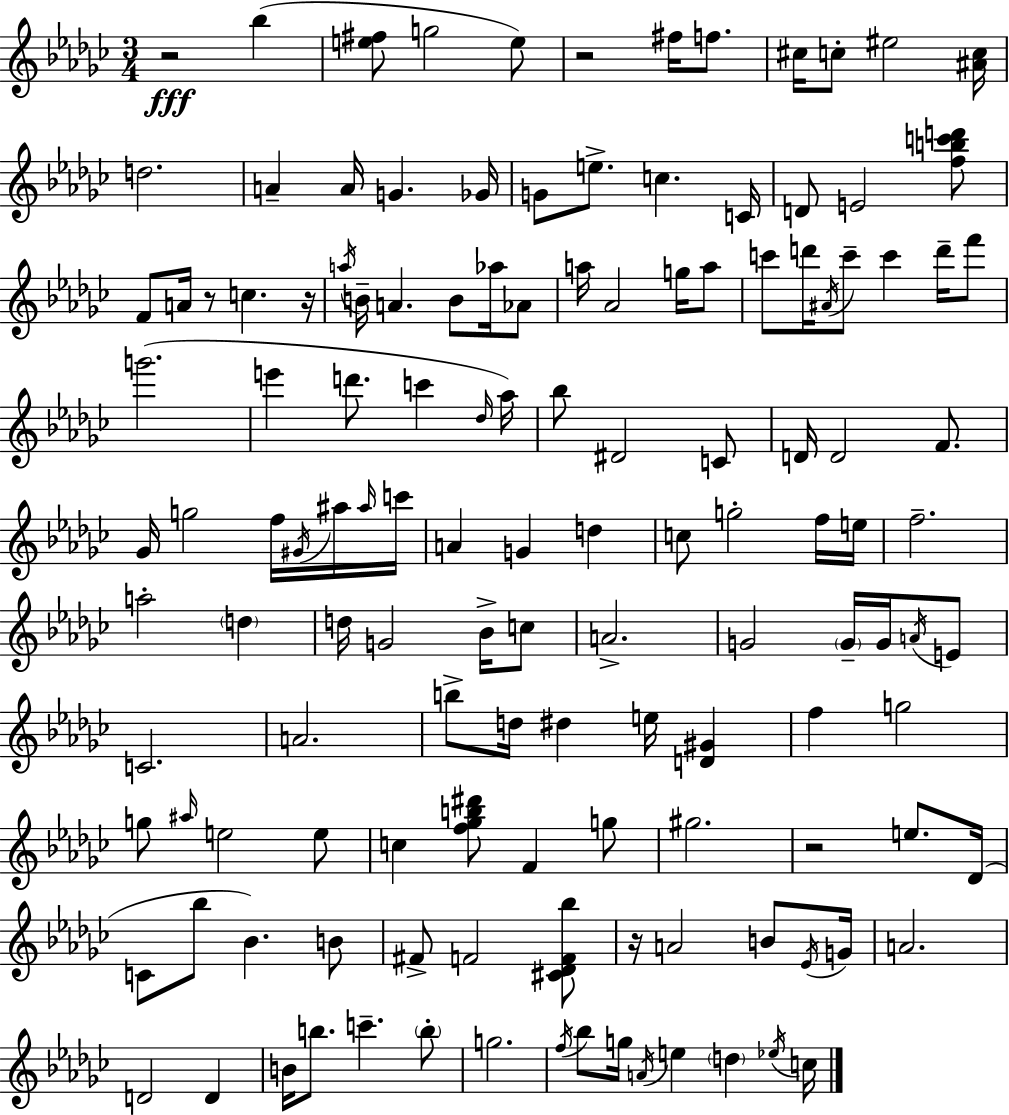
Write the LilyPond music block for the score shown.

{
  \clef treble
  \numericTimeSignature
  \time 3/4
  \key ees \minor
  r2\fff bes''4( | <e'' fis''>8 g''2 e''8) | r2 fis''16 f''8. | cis''16 c''8-. eis''2 <ais' c''>16 | \break d''2. | a'4-- a'16 g'4. ges'16 | g'8 e''8.-> c''4. c'16 | d'8 e'2 <f'' b'' c''' d'''>8 | \break f'8 a'16 r8 c''4. r16 | \acciaccatura { a''16 } b'16-- a'4. b'8 aes''16 aes'8 | a''16 aes'2 g''16 a''8 | c'''8 d'''16 \acciaccatura { ais'16 } c'''8-- c'''4 d'''16-- f'''8 | \break g'''2.( | e'''4 d'''8. c'''4 \grace { des''16 } aes''16) | bes''8 dis'2 c'8 | d'16 d'2 f'8. | \break ges'16 g''2 f''16 \acciaccatura { gis'16 } ais''16 \grace { ais''16 } c'''16 | a'4 g'4 d''4 | c''8 g''2-. f''16 e''16 | f''2.-- | \break a''2-. \parenthesize d''4 | d''16 g'2 bes'16-> c''8 | a'2.-> | g'2 \parenthesize g'16-- g'16 \acciaccatura { a'16 } e'8 | \break c'2. | a'2. | b''8-> d''16 dis''4 e''16 <d' gis'>4 | f''4 g''2 | \break g''8 \grace { ais''16 } e''2 e''8 | c''4 <f'' ges'' b'' dis'''>8 f'4 g''8 | gis''2. | r2 e''8. des'16( | \break c'8 bes''8 bes'4.) b'8 | fis'8-> f'2 <cis' des' f' bes''>8 | r16 a'2 b'8 \acciaccatura { ees'16 } g'16 | a'2. | \break d'2 d'4 | b'16 b''8. c'''4.-- \parenthesize b''8-. | g''2. | \acciaccatura { f''16 } bes''8 g''16 \acciaccatura { a'16 } e''4 \parenthesize d''4 \acciaccatura { ees''16 } c''16 | \break \bar "|."
}